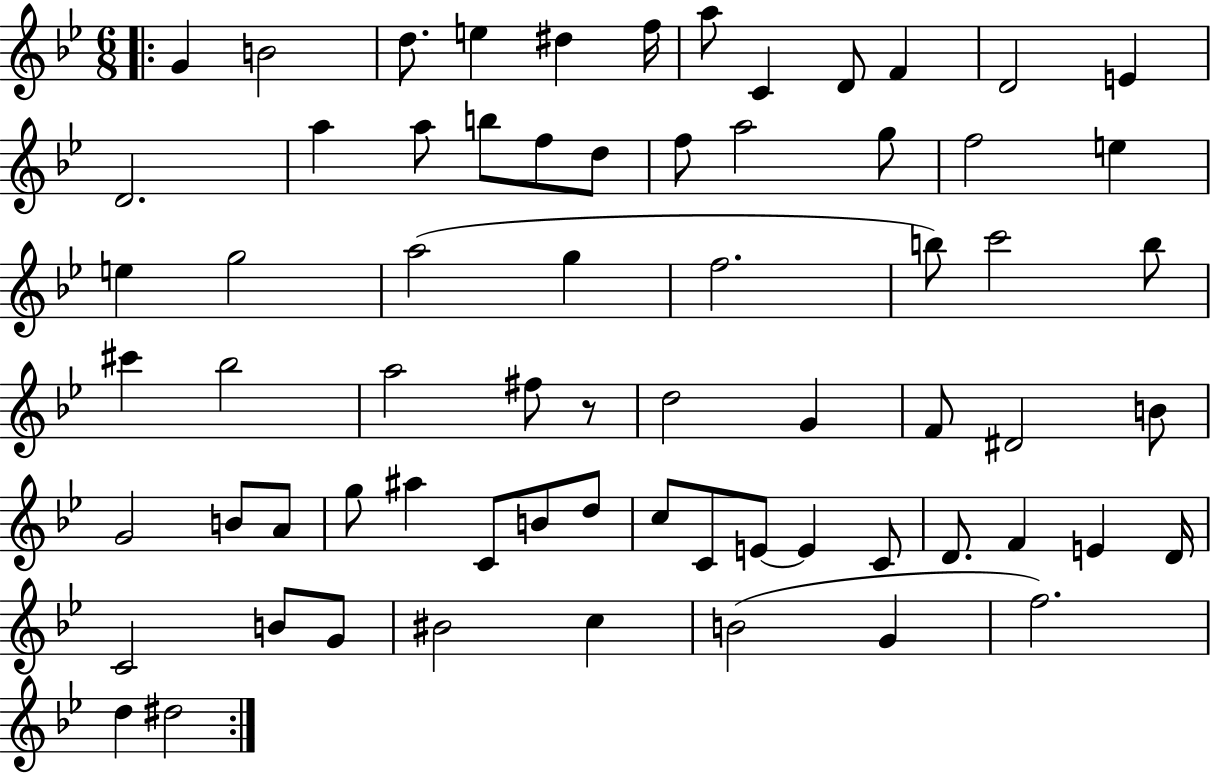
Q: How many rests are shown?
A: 1